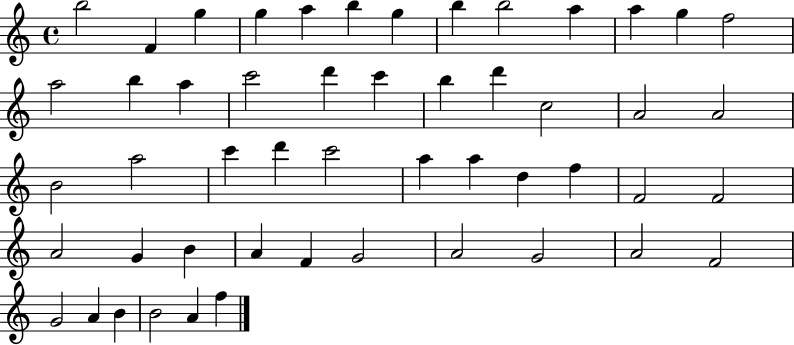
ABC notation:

X:1
T:
M:C
L:1/8
K:C
b4 F2 g2 | g2 a2 b2 g2 | b2 b4 a2 | a2 g2 f4 |
a4 b2 a2 | c'4 d'2 c'2 | b2 d'2 c4 | A4 A4 |
B4 a4 | c'2 d'2 c'4 | a2 a2 d2 f2 | F4 F4 |
A4 G2 B2 | A2 F2 G4 | A4 G4 | A4 F4 |
G4 A2 B2 | B4 A2 f2 |]